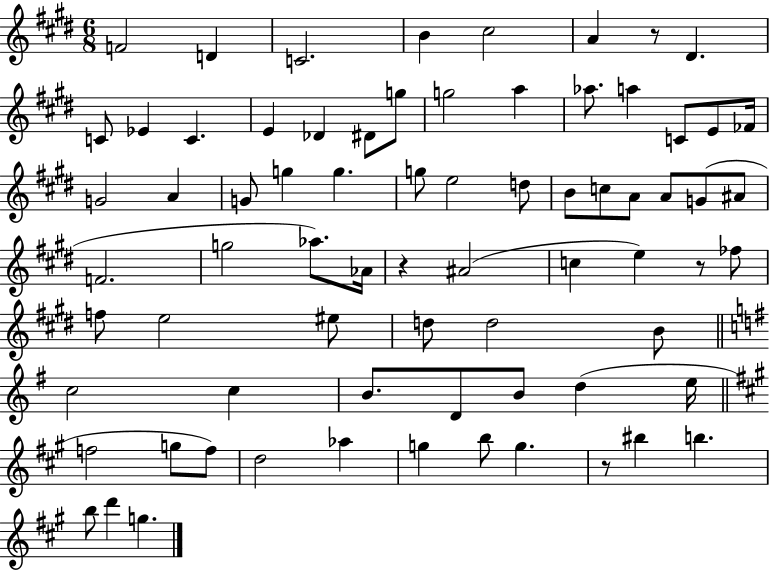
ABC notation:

X:1
T:
M:6/8
L:1/8
K:E
=F4 =D2 | =C6 | B2 c4 | A2 z D3 |
=C _E2 =C3 | E2 _D2 ^D =g | =g4 a2 | _a3/2 =a2 =C E _F/2 |
=G4 A2 | =G =g2 =g3 | =g e4 =d | B =c A A (=G ^A |
=F6 | =g4 _a3/2) _A/2 | z2 (^A4 | =c2 e2) z _f |
=f e4 ^e | =d =d4 B ||
K:G
c4 c2 | B3/2 D B (d2 e/2 ||
K:A
=f4 =g =f) | d4 _a2 | =g2 b =g3 | z ^b2 =b3 |
b d'2 =g3 |]